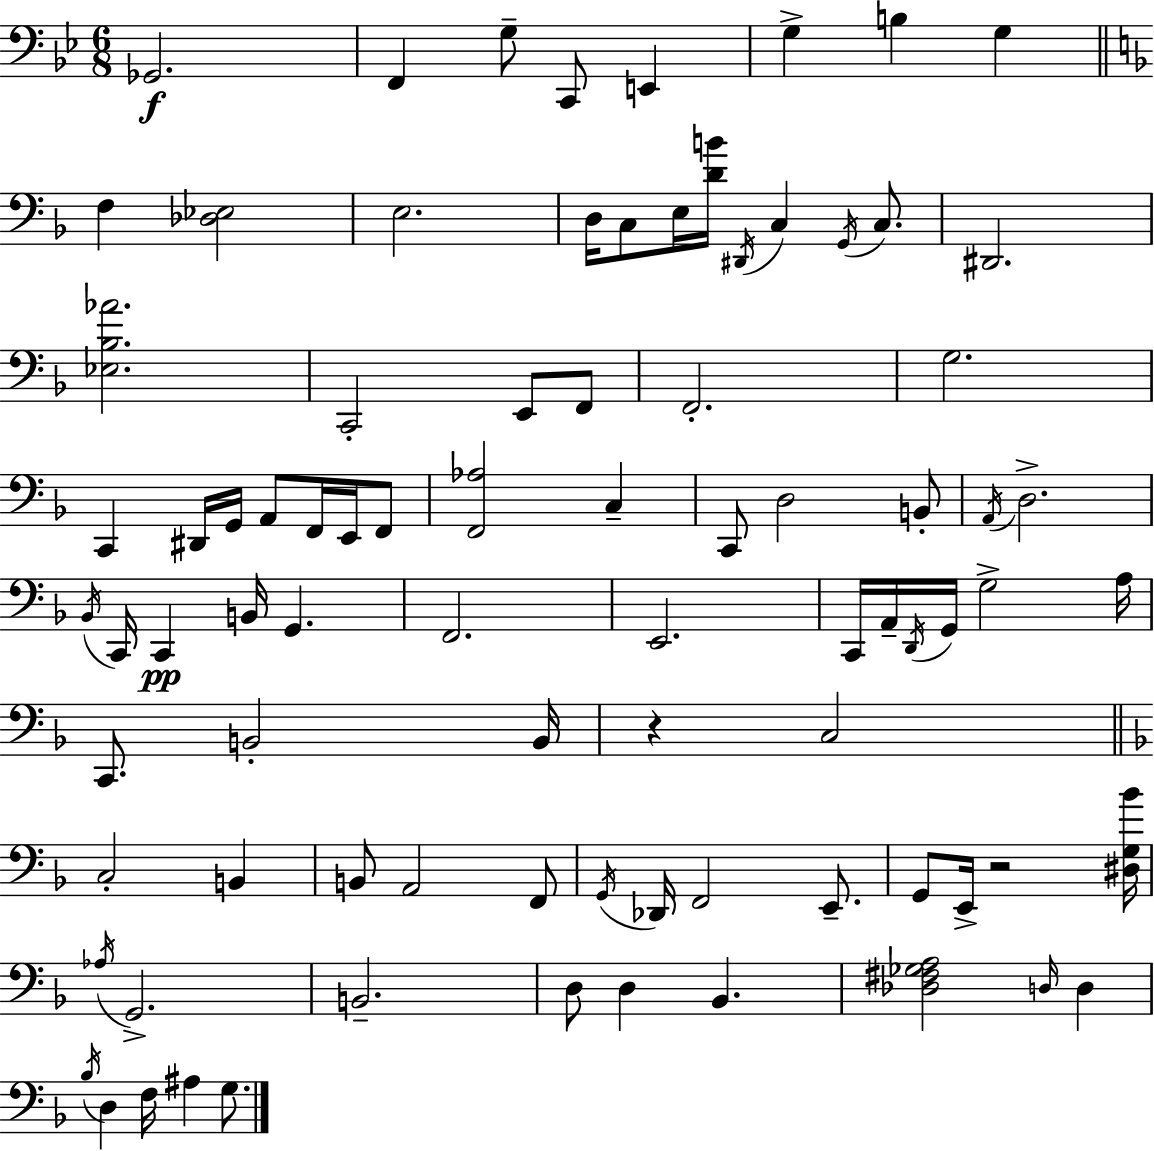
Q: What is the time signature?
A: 6/8